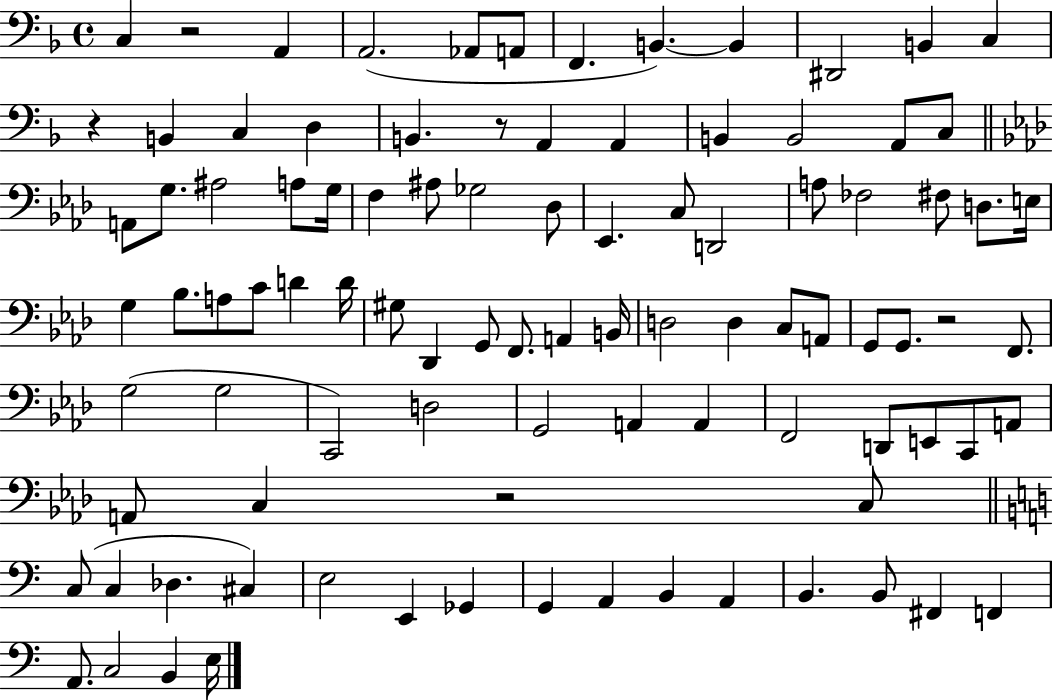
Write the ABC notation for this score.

X:1
T:
M:C
L:1/8
K:F clef=bass
C,2 z4 A,,2 | (A,,6 _A,, =A,, | F,,3 =B,,3-) =B,,2 | ^D,,4 =B,,2 C,2 |
z2 =B,,2 C,2 D,2 | =B,,3 z A,,2 A,,2 | =B,,2 =B,,4 A,, C, ||
K:Fm clef=bass
=A,, G,3/2 ^A,4 =A, G,/2 | F,2 ^A, _G,4 D, | E,,3 C, =D,,4 | =A, _F,4 ^F, =D,3/2 =E,/2 |
G,2 B,3/2 =A, C =D2 =D/2 | ^G, D,,2 =G,, F,,3/2 =A,,2 =B,,/2 | =D,4 =D,2 C, =A,, | G,, G,,3/2 z4 F,,3/2 |
(G,4 G,4 | C,,4) =D,4 | G,,4 =A,,2 =A,,2 | F,,4 =D,, =E,, C,, =A,, |
=A,, C,2 z4 C, ||
K:C clef=bass
(C, C,2 _D,3 ^C,2) | E,4 E,,2 _G,,2 | G,,2 A,,2 B,,2 A,,2 | B,,3 B,, ^F,,2 =F,,2 |
A,,3/2 C,4 B,,2 E,/2 |]